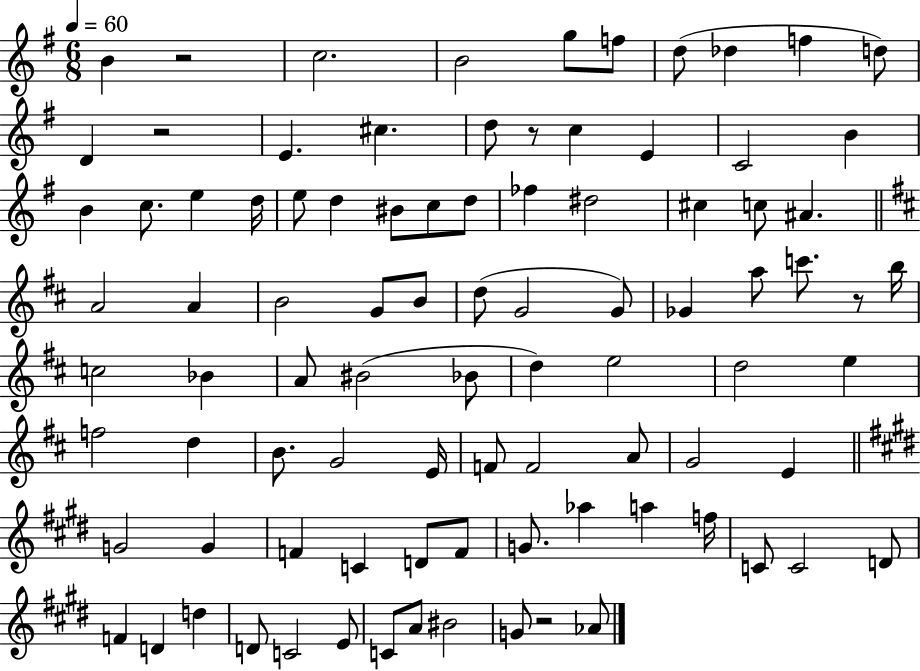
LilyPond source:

{
  \clef treble
  \numericTimeSignature
  \time 6/8
  \key g \major
  \tempo 4 = 60
  b'4 r2 | c''2. | b'2 g''8 f''8 | d''8( des''4 f''4 d''8) | \break d'4 r2 | e'4. cis''4. | d''8 r8 c''4 e'4 | c'2 b'4 | \break b'4 c''8. e''4 d''16 | e''8 d''4 bis'8 c''8 d''8 | fes''4 dis''2 | cis''4 c''8 ais'4. | \break \bar "||" \break \key d \major a'2 a'4 | b'2 g'8 b'8 | d''8( g'2 g'8) | ges'4 a''8 c'''8. r8 b''16 | \break c''2 bes'4 | a'8 bis'2( bes'8 | d''4) e''2 | d''2 e''4 | \break f''2 d''4 | b'8. g'2 e'16 | f'8 f'2 a'8 | g'2 e'4 | \break \bar "||" \break \key e \major g'2 g'4 | f'4 c'4 d'8 f'8 | g'8. aes''4 a''4 f''16 | c'8 c'2 d'8 | \break f'4 d'4 d''4 | d'8 c'2 e'8 | c'8 a'8 bis'2 | g'8 r2 aes'8 | \break \bar "|."
}